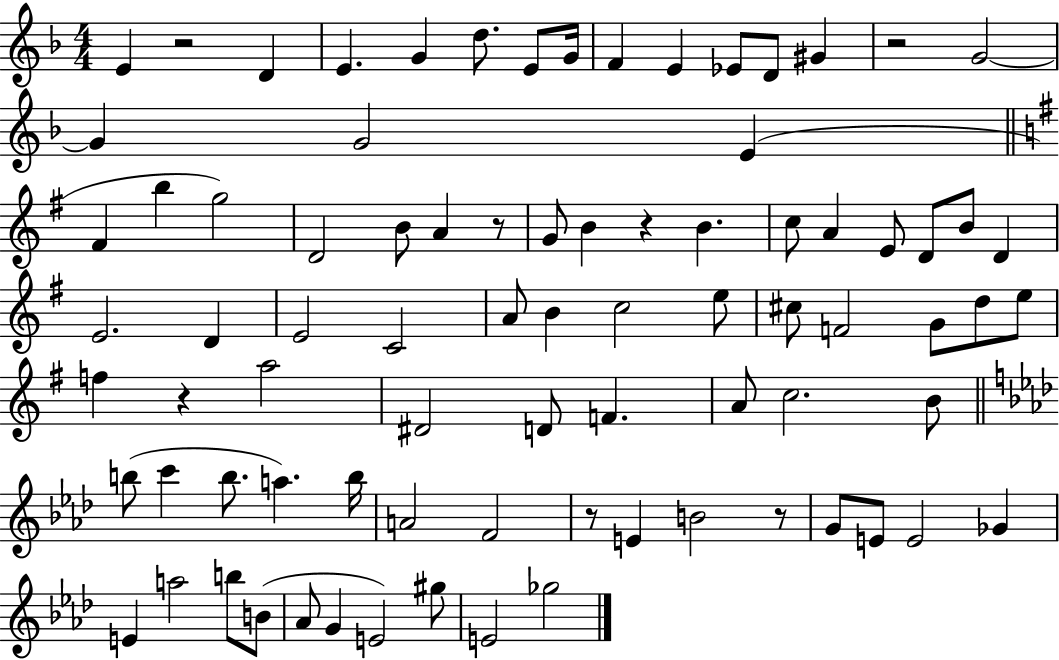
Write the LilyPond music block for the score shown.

{
  \clef treble
  \numericTimeSignature
  \time 4/4
  \key f \major
  e'4 r2 d'4 | e'4. g'4 d''8. e'8 g'16 | f'4 e'4 ees'8 d'8 gis'4 | r2 g'2~ | \break g'4 g'2 e'4( | \bar "||" \break \key e \minor fis'4 b''4 g''2) | d'2 b'8 a'4 r8 | g'8 b'4 r4 b'4. | c''8 a'4 e'8 d'8 b'8 d'4 | \break e'2. d'4 | e'2 c'2 | a'8 b'4 c''2 e''8 | cis''8 f'2 g'8 d''8 e''8 | \break f''4 r4 a''2 | dis'2 d'8 f'4. | a'8 c''2. b'8 | \bar "||" \break \key aes \major b''8( c'''4 b''8. a''4.) b''16 | a'2 f'2 | r8 e'4 b'2 r8 | g'8 e'8 e'2 ges'4 | \break e'4 a''2 b''8 b'8( | aes'8 g'4 e'2) gis''8 | e'2 ges''2 | \bar "|."
}